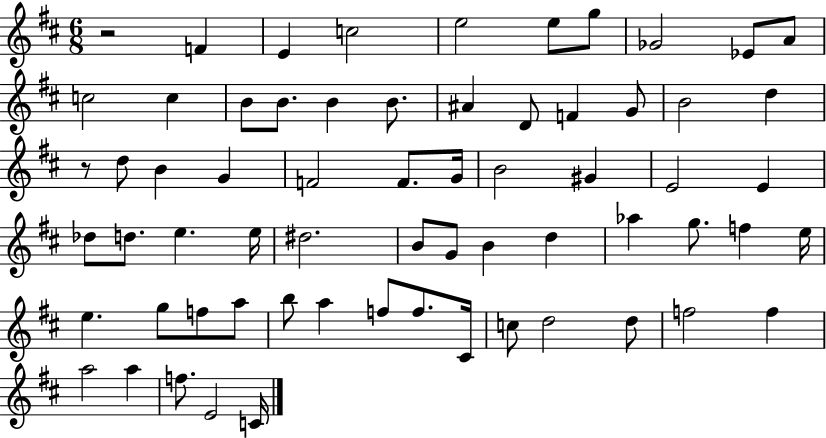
{
  \clef treble
  \numericTimeSignature
  \time 6/8
  \key d \major
  r2 f'4 | e'4 c''2 | e''2 e''8 g''8 | ges'2 ees'8 a'8 | \break c''2 c''4 | b'8 b'8. b'4 b'8. | ais'4 d'8 f'4 g'8 | b'2 d''4 | \break r8 d''8 b'4 g'4 | f'2 f'8. g'16 | b'2 gis'4 | e'2 e'4 | \break des''8 d''8. e''4. e''16 | dis''2. | b'8 g'8 b'4 d''4 | aes''4 g''8. f''4 e''16 | \break e''4. g''8 f''8 a''8 | b''8 a''4 f''8 f''8. cis'16 | c''8 d''2 d''8 | f''2 f''4 | \break a''2 a''4 | f''8. e'2 c'16 | \bar "|."
}